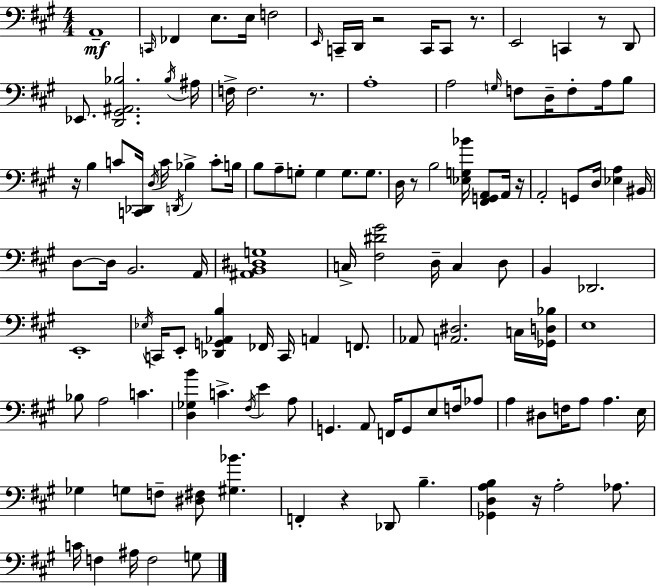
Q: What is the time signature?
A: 4/4